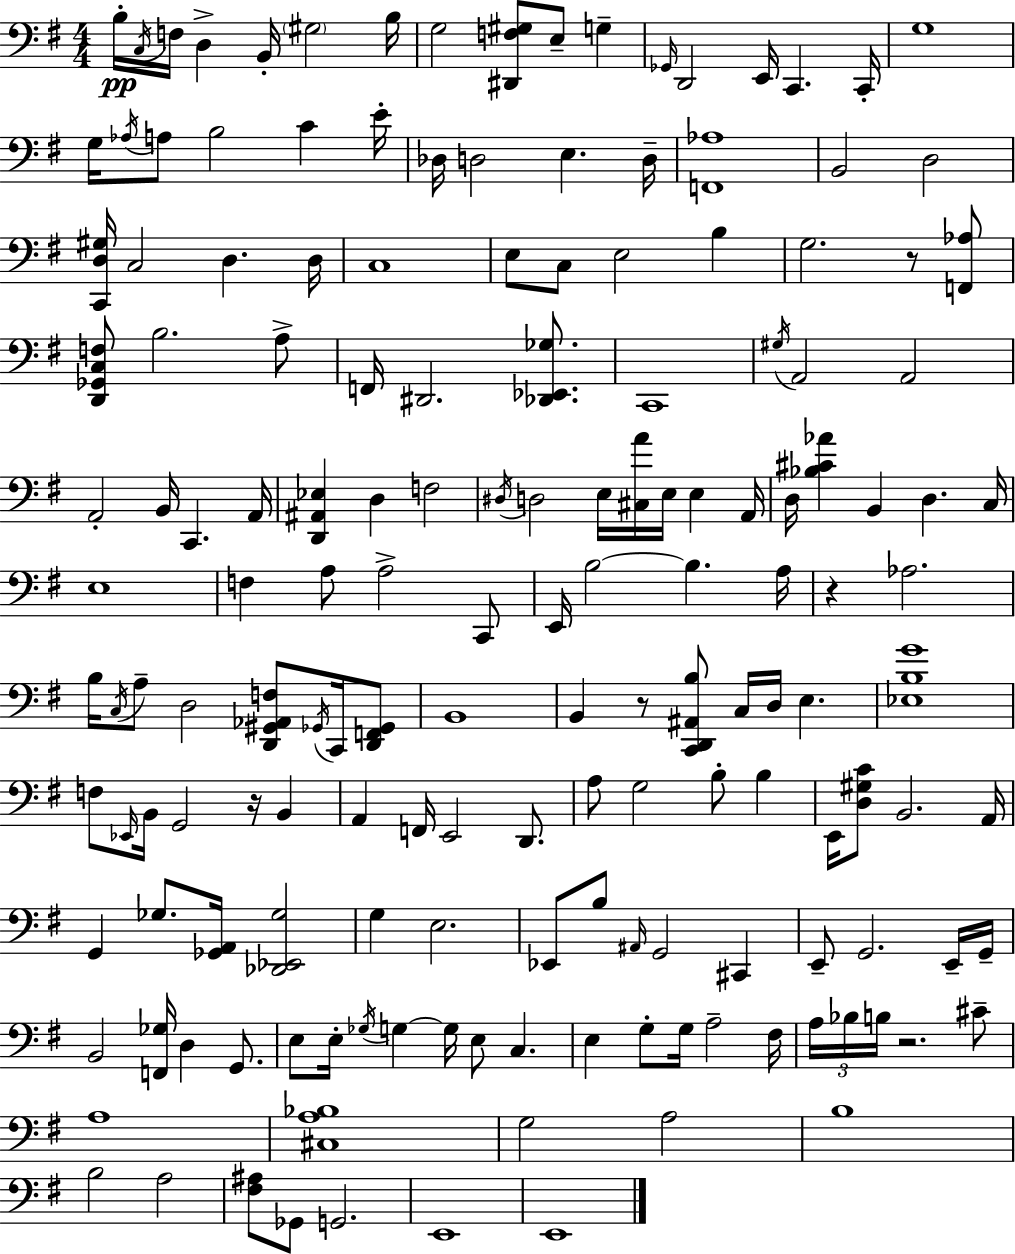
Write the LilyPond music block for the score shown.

{
  \clef bass
  \numericTimeSignature
  \time 4/4
  \key e \minor
  b16-.\pp \acciaccatura { c16 } f16 d4-> b,16-. \parenthesize gis2 b16 | g2 <dis, f gis>8 e8-- g4-- | \grace { ges,16 } d,2 e,16 c,4. c,16-. | g1 | \break g16 \acciaccatura { aes16 } a8 b2 c'4 e'16-. | des16 d2 e4. d16-- | <f, aes>1 | b,2 d2 | \break <c, d gis>16 c2 d4. d16 | c1 | e8 c8 e2 b4 | g2. r8 <f, aes>8 | \break <d, ges, c f>8 b2. a8-> | f,16 dis,2. <des, ees, ges>8. | c,1 | \acciaccatura { gis16 } a,2 a,2 | \break a,2-. b,16 c,4. a,16 | <d, ais, ees>4 d4 f2 | \acciaccatura { dis16 } d2 e16 <cis a'>16 e16 e4 a,16 | d16 <bes cis' aes'>4 b,4 d4. c16 | \break e1 | f4 a8 a2-> c,8 | e,16 b2~ b4. a16 | r4 aes2. | \break b16 \acciaccatura { c16 } a8-- d2 <d, gis, aes, f>8 \acciaccatura { ges,16 } c,16 <d, f, ges,>8 | b,1 | b,4 r8 <c, d, ais, b>8 c16 d16 e4. | <ees b g'>1 | \break f8 \grace { ees,16 } b,16 g,2 r16 b,4 | a,4 f,16 e,2 d,8. | a8 g2 b8-. b4 | e,16 <d gis c'>8 b,2. a,16 | \break g,4 ges8. <ges, a,>16 <des, ees, ges>2 | g4 e2. | ees,8 b8 \grace { ais,16 } g,2 cis,4 | e,8-- g,2. e,16-- g,16-- | \break b,2 <f, ges>16 d4 g,8. | e8 e16-. \acciaccatura { ges16 } g4~ g16 e8 c4. | e4 g8-. g16 a2-- fis16 | \tuplet 3/2 { a16 bes16 b16 } r2. cis'8-- | \break a1 | <cis a bes>1 | g2 a2 | b1 | \break b2 a2 | <fis ais>8 ges,8 g,2. | e,1 | e,1 | \break \bar "|."
}